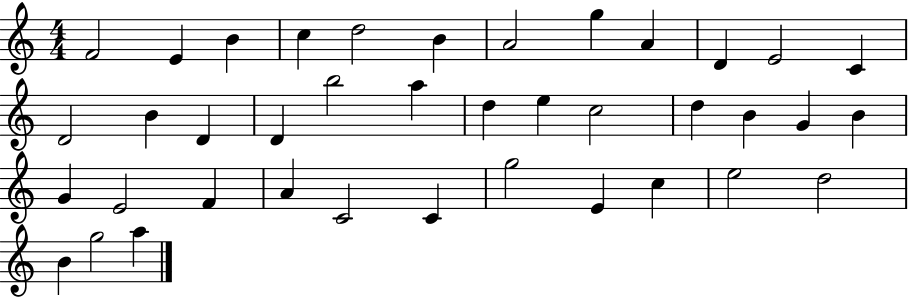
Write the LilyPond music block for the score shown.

{
  \clef treble
  \numericTimeSignature
  \time 4/4
  \key c \major
  f'2 e'4 b'4 | c''4 d''2 b'4 | a'2 g''4 a'4 | d'4 e'2 c'4 | \break d'2 b'4 d'4 | d'4 b''2 a''4 | d''4 e''4 c''2 | d''4 b'4 g'4 b'4 | \break g'4 e'2 f'4 | a'4 c'2 c'4 | g''2 e'4 c''4 | e''2 d''2 | \break b'4 g''2 a''4 | \bar "|."
}